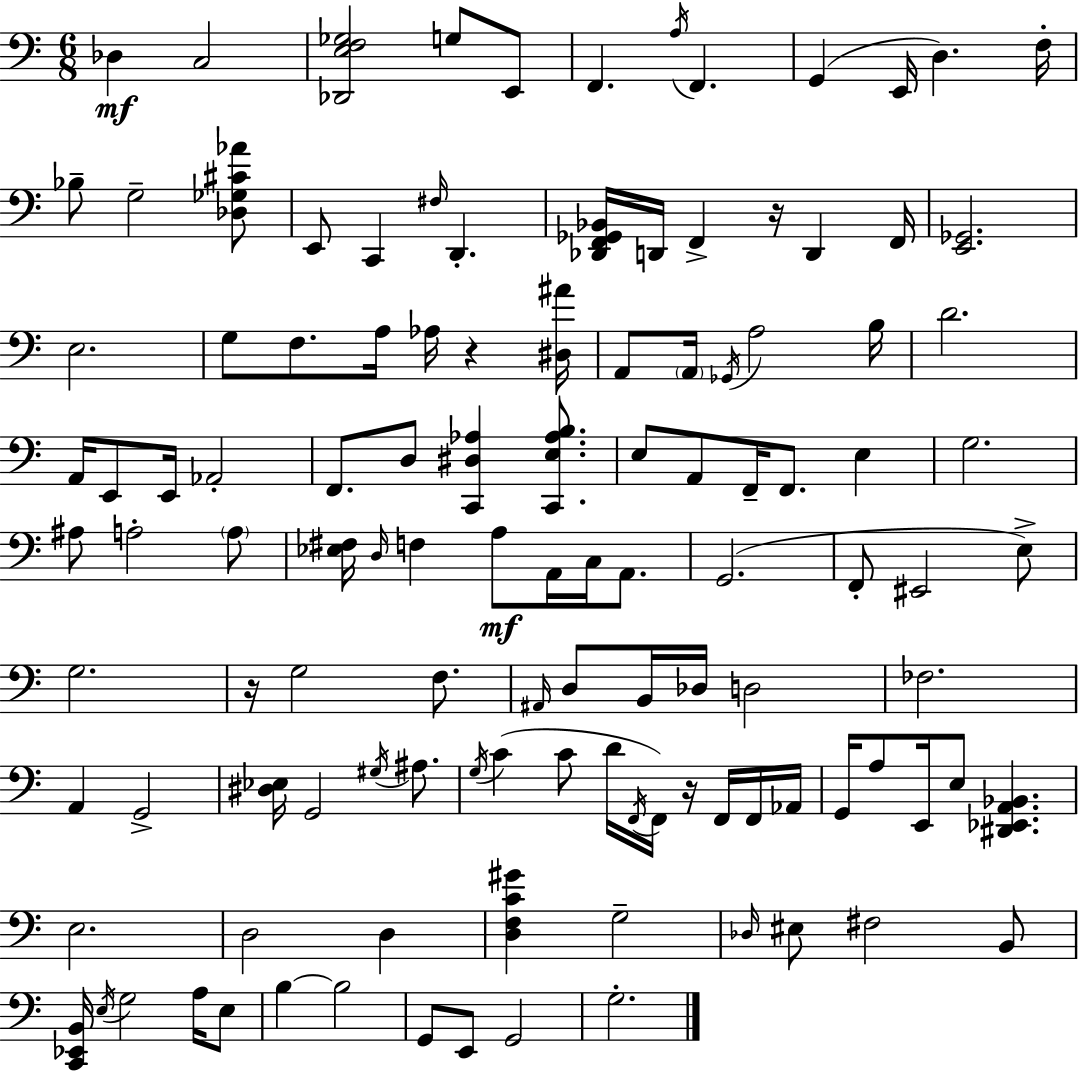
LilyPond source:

{
  \clef bass
  \numericTimeSignature
  \time 6/8
  \key c \major
  des4\mf c2 | <des, e f ges>2 g8 e,8 | f,4. \acciaccatura { a16 } f,4. | g,4( e,16 d4.) f16-. | \break bes8-- g2-- <des ges cis' aes'>8 | e,8 c,4 \grace { fis16 } d,4.-. | <des, f, ges, bes,>16 d,16 f,4-> r16 d,4 f,16 | <e, ges,>2. | \break e2. | g8 f8. a16 aes16 r4 <dis ais'>16 | a,8 \parenthesize a,16 \acciaccatura { ges,16 } a2 b16 | d'2. | \break a,16 e,8 e,16 aes,2-. | f,8. d8 <c, dis aes>4 <c, e aes b>8. | e8 a,8 f,16-- f,8. e4 | g2. | \break ais8 a2-. \parenthesize a8 | <ees fis>16 \grace { d16 } f4 a8\mf a,16 c16 a,8. | g,2.( | f,8-. eis,2 e8->) | \break g2. | r16 g2 f8. | \grace { ais,16 } d8 b,16 des16 d2 | fes2. | \break a,4 g,2-> | <dis ees>16 g,2 \acciaccatura { gis16 } ais8. | \acciaccatura { g16 }( c'4 c'8 d'16 \acciaccatura { f,16 } f,16) r16 f,16 f,16 aes,16 | g,16 a8 e,16 e8 <dis, ees, a, bes,>4. | \break e2. | d2 d4 | <d f c' gis'>4 g2-- | \grace { des16 } eis8 fis2 b,8 | \break <c, ees, b,>16 \acciaccatura { e16 } g2 a16 e8 | b4~ b2 | g,8 e,8 g,2 | g2.-. | \break \bar "|."
}